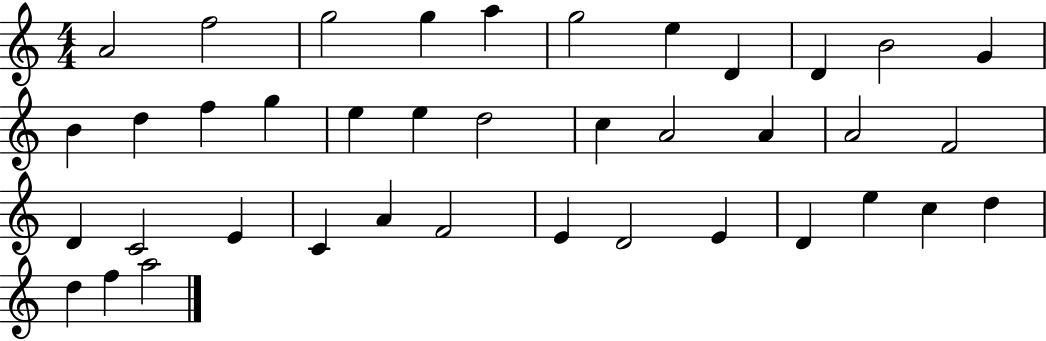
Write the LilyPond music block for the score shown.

{
  \clef treble
  \numericTimeSignature
  \time 4/4
  \key c \major
  a'2 f''2 | g''2 g''4 a''4 | g''2 e''4 d'4 | d'4 b'2 g'4 | \break b'4 d''4 f''4 g''4 | e''4 e''4 d''2 | c''4 a'2 a'4 | a'2 f'2 | \break d'4 c'2 e'4 | c'4 a'4 f'2 | e'4 d'2 e'4 | d'4 e''4 c''4 d''4 | \break d''4 f''4 a''2 | \bar "|."
}